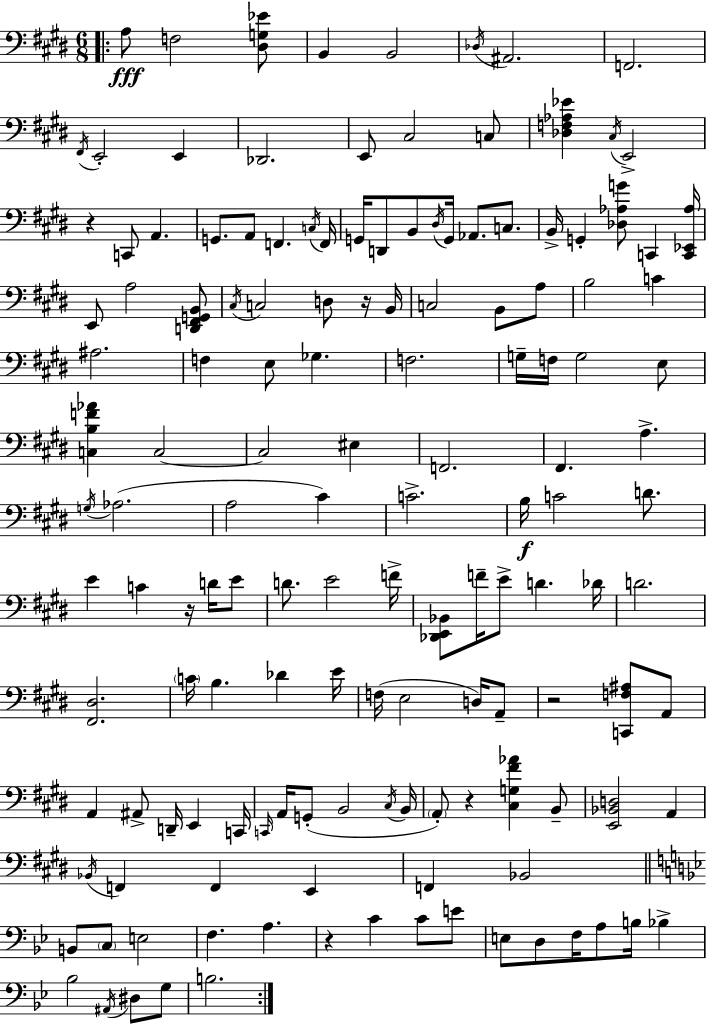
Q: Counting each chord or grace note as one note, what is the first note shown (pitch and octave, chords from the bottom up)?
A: A3